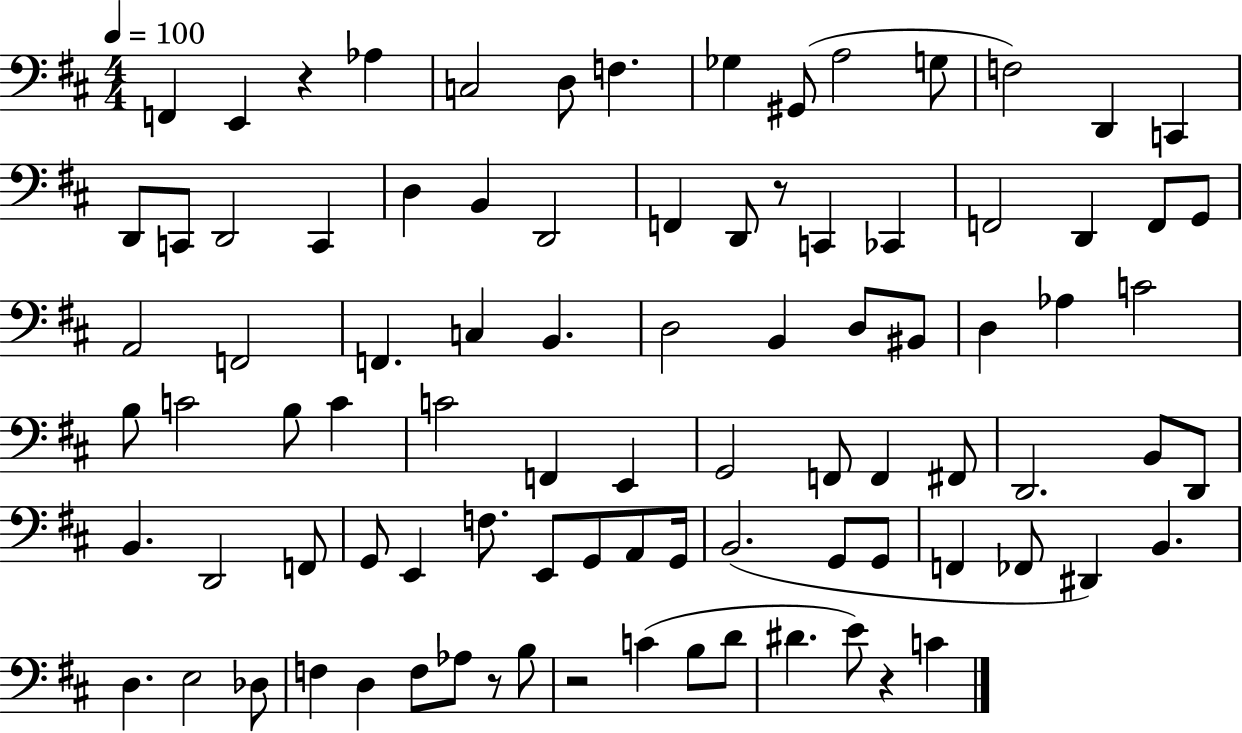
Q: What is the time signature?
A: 4/4